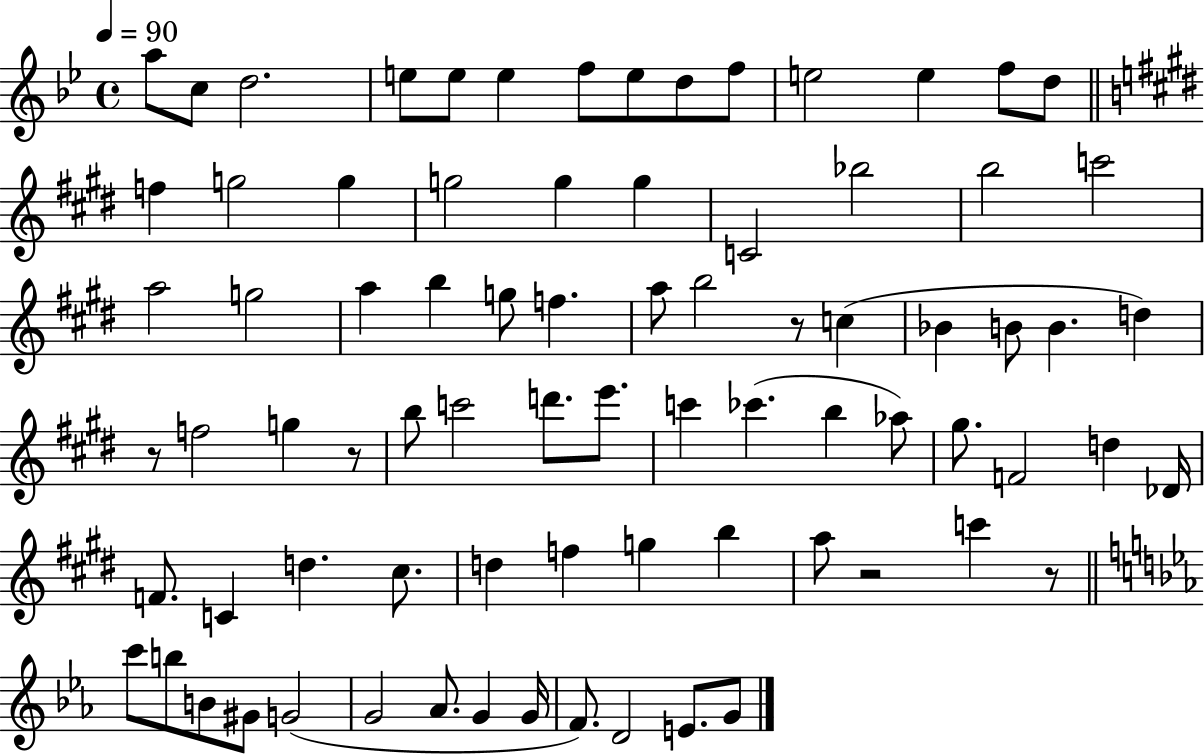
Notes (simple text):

A5/e C5/e D5/h. E5/e E5/e E5/q F5/e E5/e D5/e F5/e E5/h E5/q F5/e D5/e F5/q G5/h G5/q G5/h G5/q G5/q C4/h Bb5/h B5/h C6/h A5/h G5/h A5/q B5/q G5/e F5/q. A5/e B5/h R/e C5/q Bb4/q B4/e B4/q. D5/q R/e F5/h G5/q R/e B5/e C6/h D6/e. E6/e. C6/q Cb6/q. B5/q Ab5/e G#5/e. F4/h D5/q Db4/s F4/e. C4/q D5/q. C#5/e. D5/q F5/q G5/q B5/q A5/e R/h C6/q R/e C6/e B5/e B4/e G#4/e G4/h G4/h Ab4/e. G4/q G4/s F4/e. D4/h E4/e. G4/e